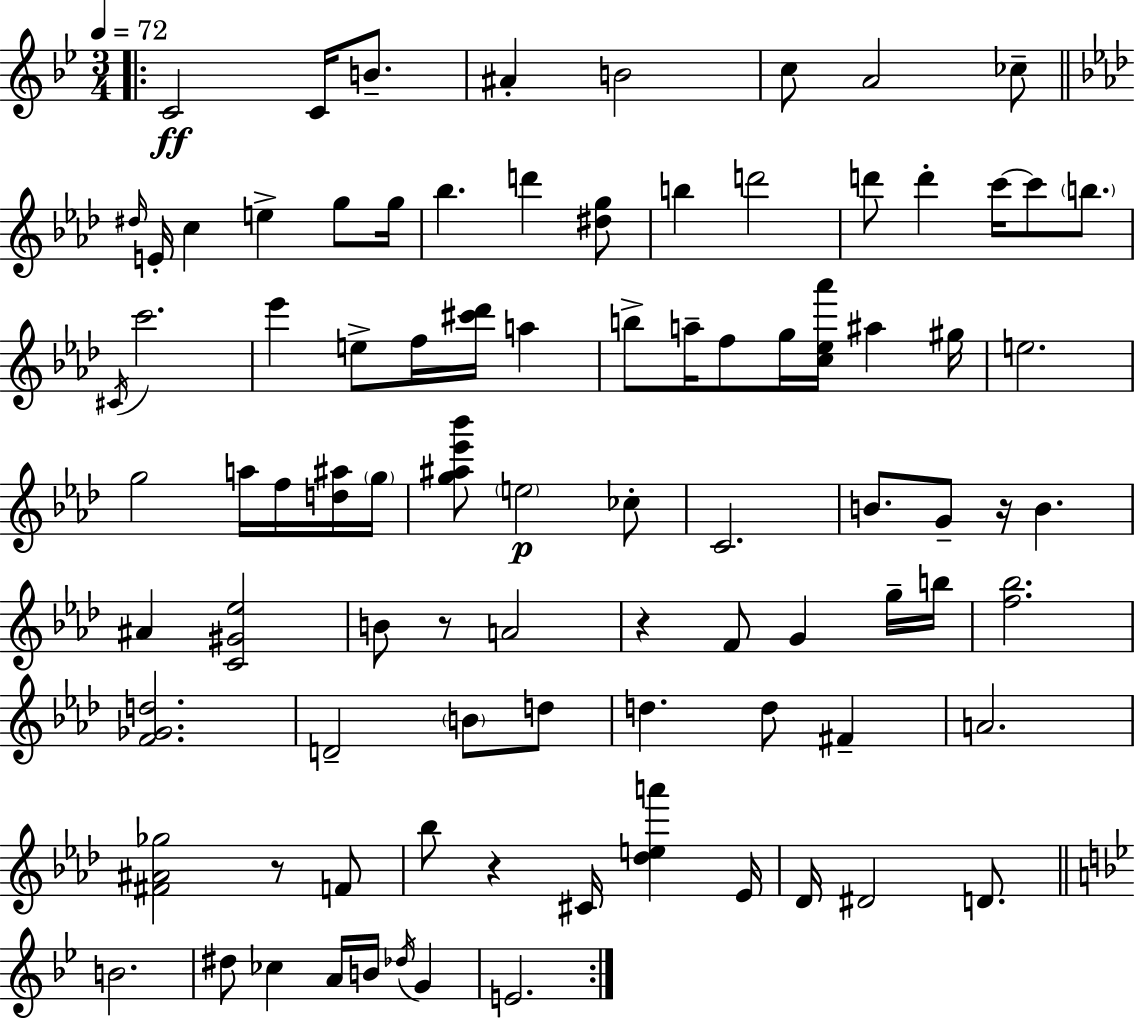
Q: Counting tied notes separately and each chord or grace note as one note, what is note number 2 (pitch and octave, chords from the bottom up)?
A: C4